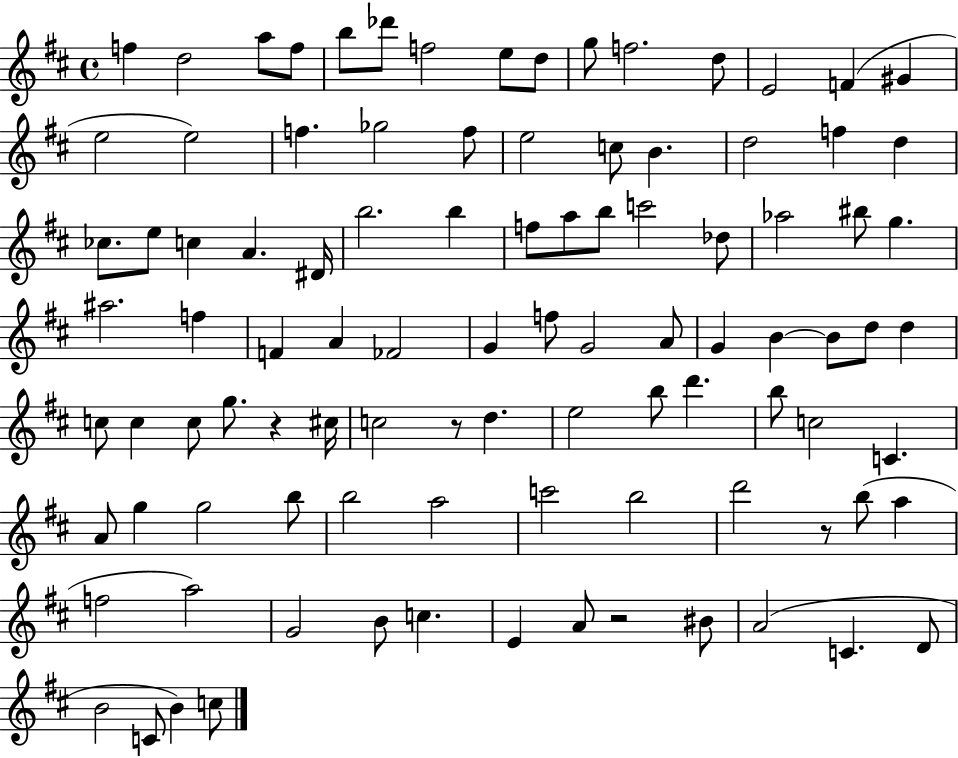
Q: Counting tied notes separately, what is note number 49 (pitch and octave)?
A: G4